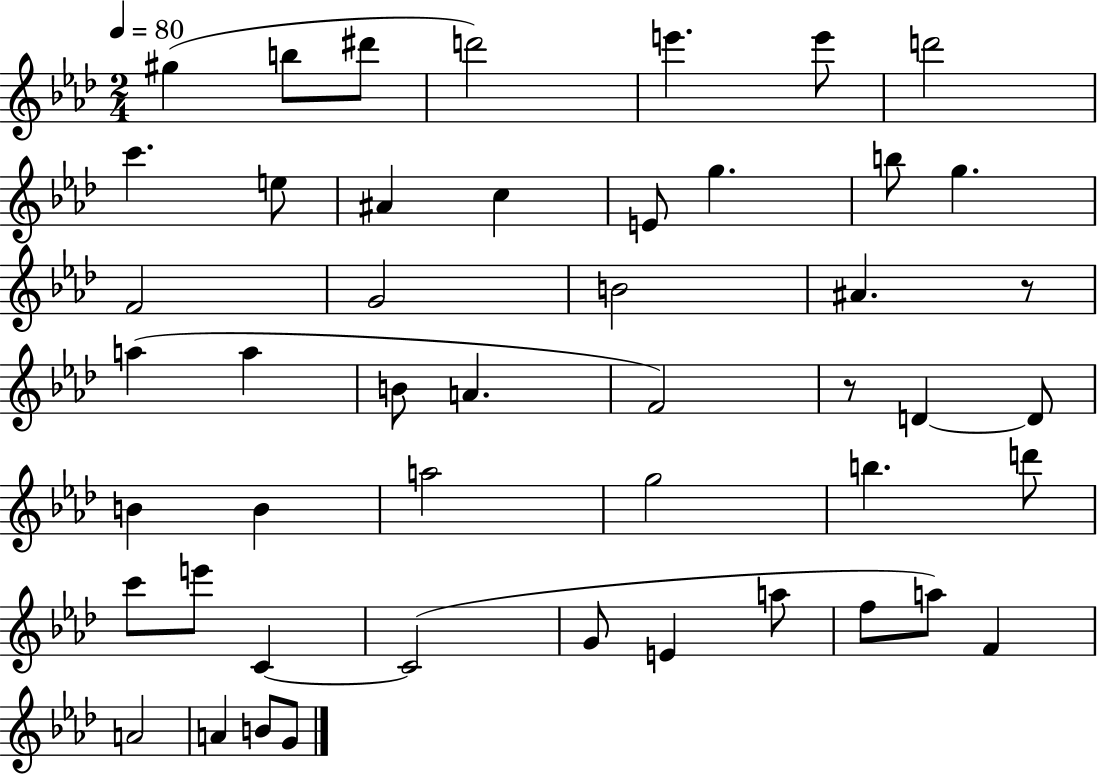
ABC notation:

X:1
T:
M:2/4
L:1/8
Q:1/4=80
K:Ab
(^g2 =b ^d' | =d'4) | =e'3 =e' | =d'4 |
c'3 =e | ^A2 c2 | =E g3 | =b g3 |
F4 | G4 | =B4 | ^A3 z |
(=a2 =a2 | =B =A3 | F4) | z =D2- =D |
=B2 =B2 | =a4 | g4 | =b3 =d' |
c' =e' C2- | (C4 | G =E2 =a | f =a) F2 |
=A4 | =A2 =B G |]